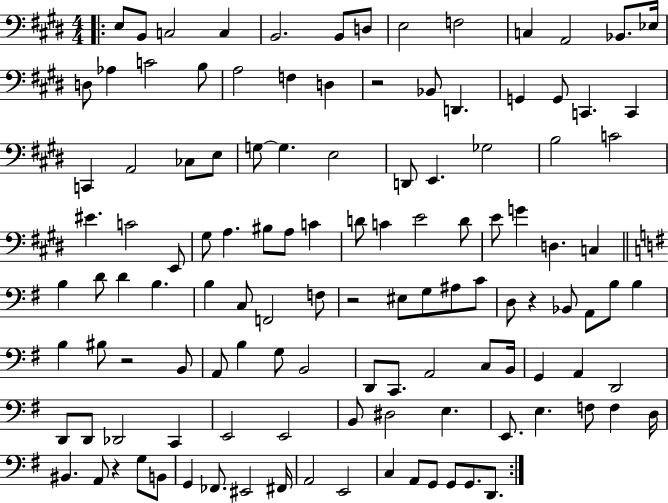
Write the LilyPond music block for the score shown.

{
  \clef bass
  \numericTimeSignature
  \time 4/4
  \key e \major
  \repeat volta 2 { \bar ".|:" e8 b,8 c2 c4 | b,2. b,8 d8 | e2 f2 | c4 a,2 bes,8. ees16 | \break d8 aes4 c'2 b8 | a2 f4 d4 | r2 bes,8 d,4. | g,4 g,8 c,4. c,4 | \break c,4 a,2 ces8 e8 | g8~ g4. e2 | d,8 e,4. ges2 | b2 c'2 | \break eis'4. c'2 e,8 | gis8 a4. bis8 a8 c'4 | d'8 c'4 e'2 d'8 | e'8 g'4 d4. c4 | \break \bar "||" \break \key g \major b4 d'8 d'4 b4. | b4 c8 f,2 f8 | r2 eis8 g8 ais8 c'8 | d8 r4 bes,8 a,8 b8 b4 | \break b4 bis8 r2 b,8 | a,8 b4 g8 b,2 | d,8 c,8. a,2 c8 b,16 | g,4 a,4 d,2 | \break d,8 d,8 des,2 c,4 | e,2 e,2 | b,8 dis2 e4. | e,8. e4. f8 f4 d16 | \break bis,4. a,8 r4 g8 b,8 | g,4 fes,8. eis,2 fis,16 | a,2 e,2 | c4 a,8 g,8 g,8 g,8. d,8. | \break }
}